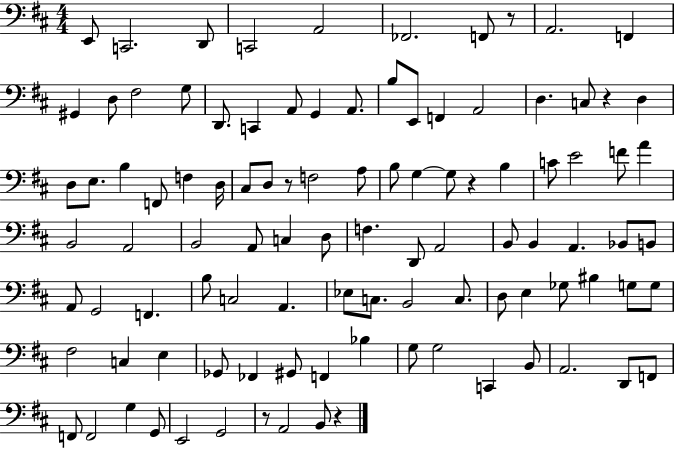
X:1
T:
M:4/4
L:1/8
K:D clef=bass
E,, =C,,6 D,, | =C,,4 A,,4 | _F,,6 =F,, z | A,,6 =F,,2 |
^G,,2 D, F,4 =G, | D,,3/2 =C,,2 A,, G,,2 A,,3/2 | B, E,, =F,,2 A,,4 | D,3 =C, z2 D,2 |
D, E,3/2 B,2 =F,, =F,2 D,/2 | C, D, z =F,4 A, | B, G,2- G, z2 B,2 | =C E4 =F A2 |
B,,4 A,,4 | B,,4 A,, =C,2 D, | =F,3 D,, A,,4 | B,, B,,2 A,,3 _B,, =B,, |
A,, G,,4 =F,,3 | B, =C,4 A,,3 | _E, =C,3/2 B,,4 =C,3/2 | D, E,2 _G, ^B,2 =G, =G, |
F,4 =C,2 E,2 | _G,, _F,,2 ^G,, =F,,2 _B,2 | G, G,4 =C,,2 B,, | A,,6 D,, =F,, |
=F,, =F,,4 G,2 G,, | E,,4 G,,4 | z A,,4 B,, z2 |]